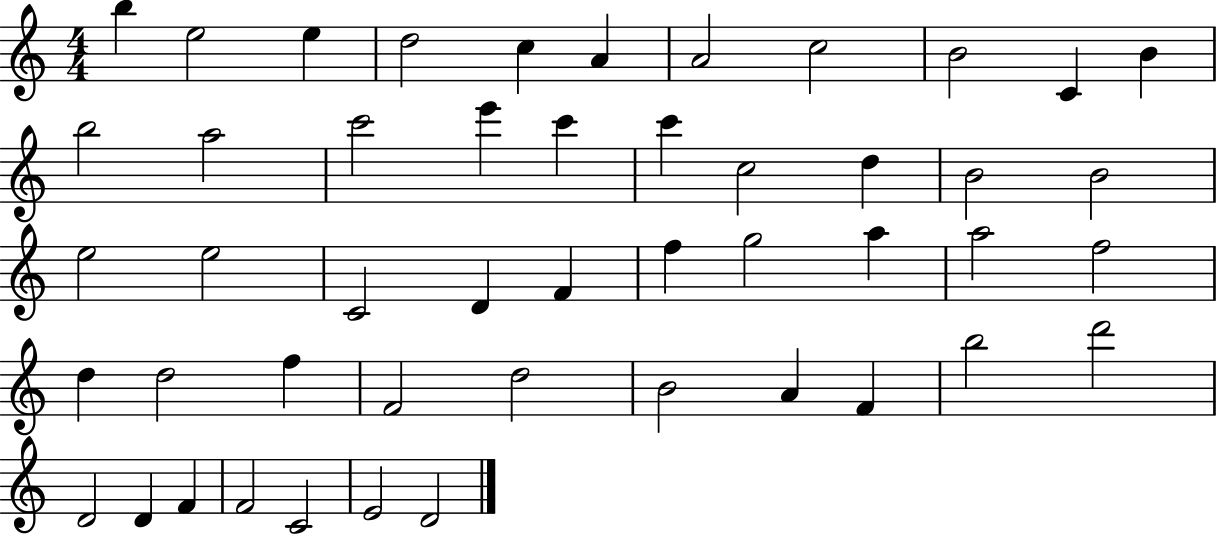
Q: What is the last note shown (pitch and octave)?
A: D4